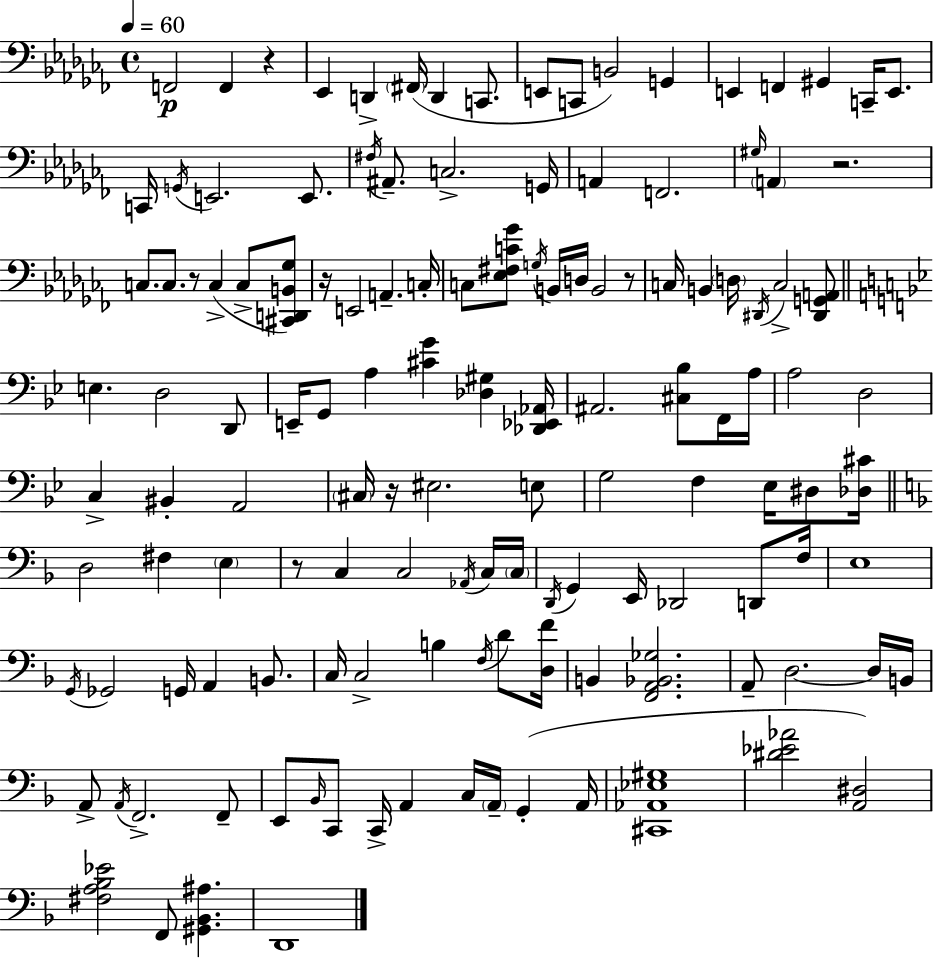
F2/h F2/q R/q Eb2/q D2/q F#2/s D2/q C2/e. E2/e C2/e B2/h G2/q E2/q F2/q G#2/q C2/s E2/e. C2/s {G2/s} E2/h. E2/e. {F#3/s} A#2/e. C3/h. G2/s A2/q F2/h. {G#3/s} A2/q R/h. C3/e. C3/e. R/e C3/q C3/e [C#2,D2,B2,Gb3]/e R/s E2/h A2/q. C3/s C3/e [Eb3,F#3,C4,Gb4]/e {G3/s} B2/s D3/s B2/h R/e C3/s B2/q D3/s {D#2/s} C3/h [D#2,G2,A2]/e E3/q. D3/h D2/e E2/s G2/e A3/q [C#4,G4]/q [Db3,G#3]/q [Db2,Eb2,Ab2]/s A#2/h. [C#3,Bb3]/e F2/s A3/s A3/h D3/h C3/q B#2/q A2/h C#3/s R/s E#3/h. E3/e G3/h F3/q Eb3/s D#3/e [Db3,C#4]/s D3/h F#3/q E3/q R/e C3/q C3/h {Ab2/s} C3/s C3/s {D2/s} G2/q E2/s Db2/h D2/e F3/s E3/w {G2/s} Gb2/h G2/s A2/q B2/e. C3/s C3/h B3/q {F3/s} D4/e [D3,F4]/s B2/q [F2,A2,Bb2,Gb3]/h. A2/e D3/h. D3/s B2/s A2/e {A2/s} F2/h. F2/e E2/e {Bb2/s} C2/e C2/s A2/q C3/s A2/s G2/q A2/s [C#2,Ab2,Eb3,G#3]/w [D#4,Eb4,Ab4]/h [A2,D#3]/h [F#3,A3,Bb3,Eb4]/h F2/e [G#2,Bb2,A#3]/q. D2/w